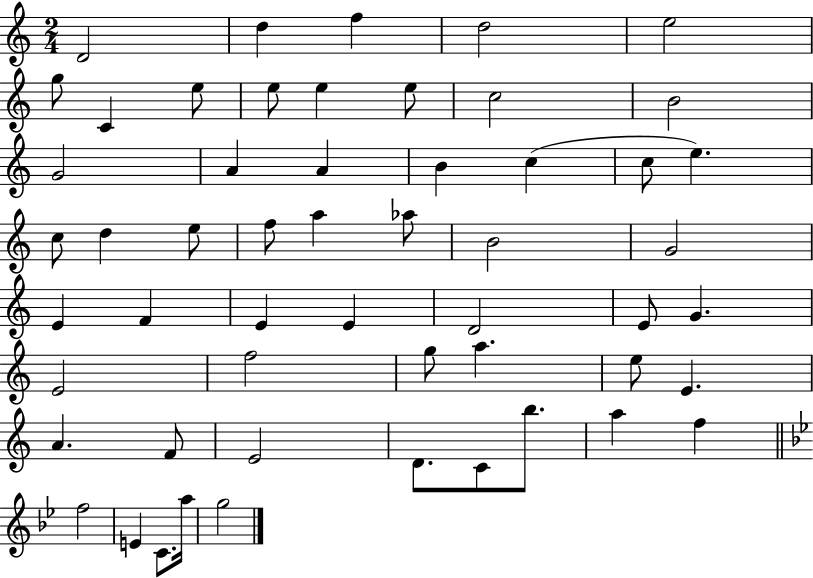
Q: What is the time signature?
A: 2/4